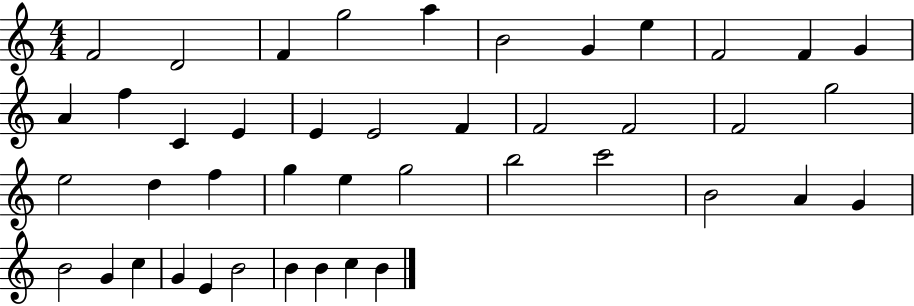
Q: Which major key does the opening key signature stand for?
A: C major